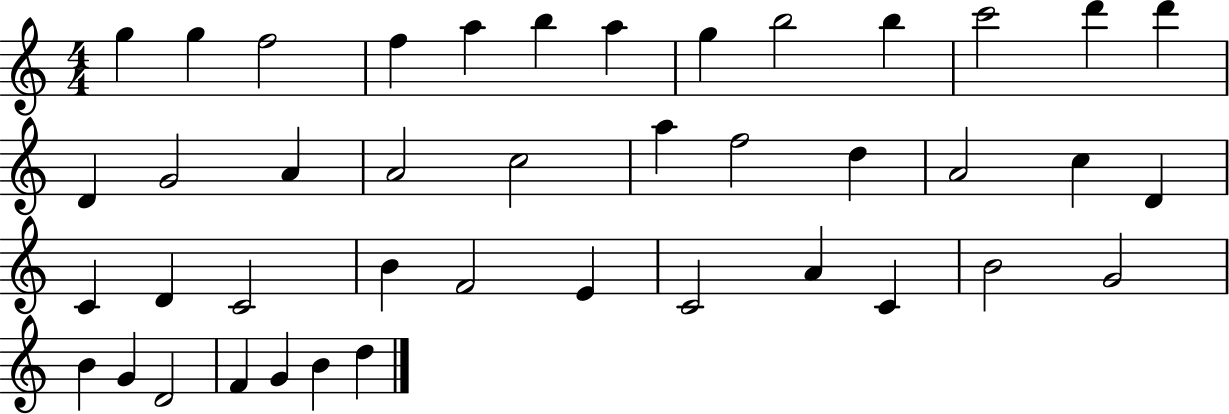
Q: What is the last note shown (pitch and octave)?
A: D5